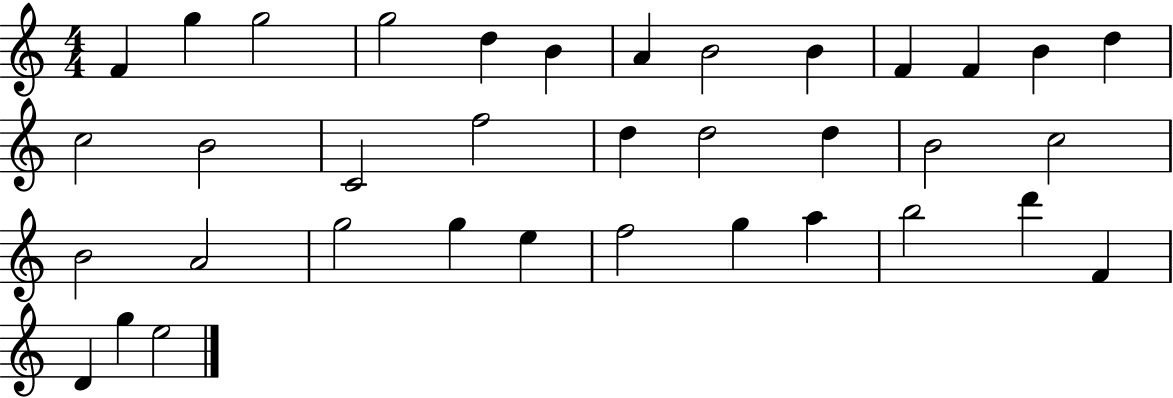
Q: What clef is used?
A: treble